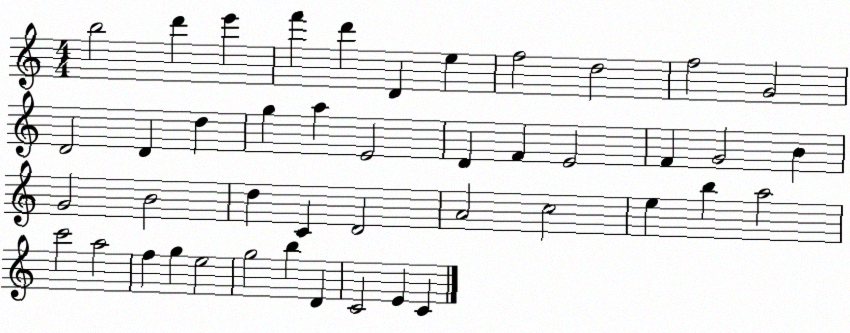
X:1
T:
M:4/4
L:1/8
K:C
b4 d'2 e'2 | f'2 d'2 D2 e2 | f4 d4 | f4 G4 |
D4 D2 d2 | g2 a2 E4 | D2 F2 E4 | F2 G4 B2 |
G4 B4 | d2 C2 D4 | A4 c4 | e2 b2 a4 |
c'4 a4 | f2 g2 e4 | g4 b2 D2 | C4 E2 C2 |]